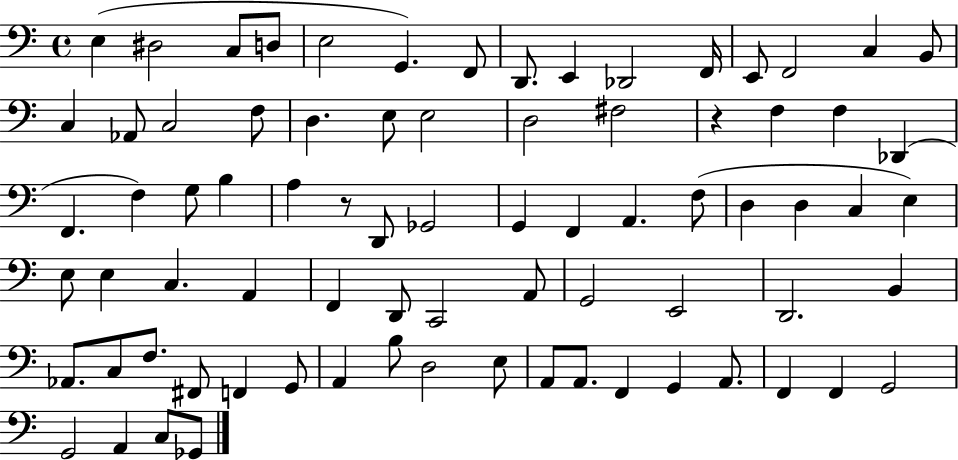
X:1
T:
M:C
L:1/8
K:C clef=bass
(E,2 ^D,4 C, =D, | E,4 G,,3) F,, | D,,3/2 E,,2 _D,,4 F,,/2 | E,, F,,4 C,2 B,, |
C,2 _A,, C,4 F, | D,3 E, E,4 | D,4 ^F,4 | z2 F,2 F,2 (_D,,2 |
F,,3 F,2) G, B,2 | A,2 z D,, _G,,4 | G,,2 F,,2 A,,3 (F, | D,2 D,2 C,2 E,2) |
E, E,2 C,3 A,,2 | F,,2 D,, C,,4 A,, | G,,4 E,,4 | D,,6 B,,2 |
_A,,3/2 C, F,3/2 ^F,, =F,,2 G,, | A,,2 B, D,4 E, | A,, A,,3/2 F,,2 G,,2 A,,3/2 | F,,2 F,,2 G,,4 |
G,,4 A,,2 C, _G,, |]